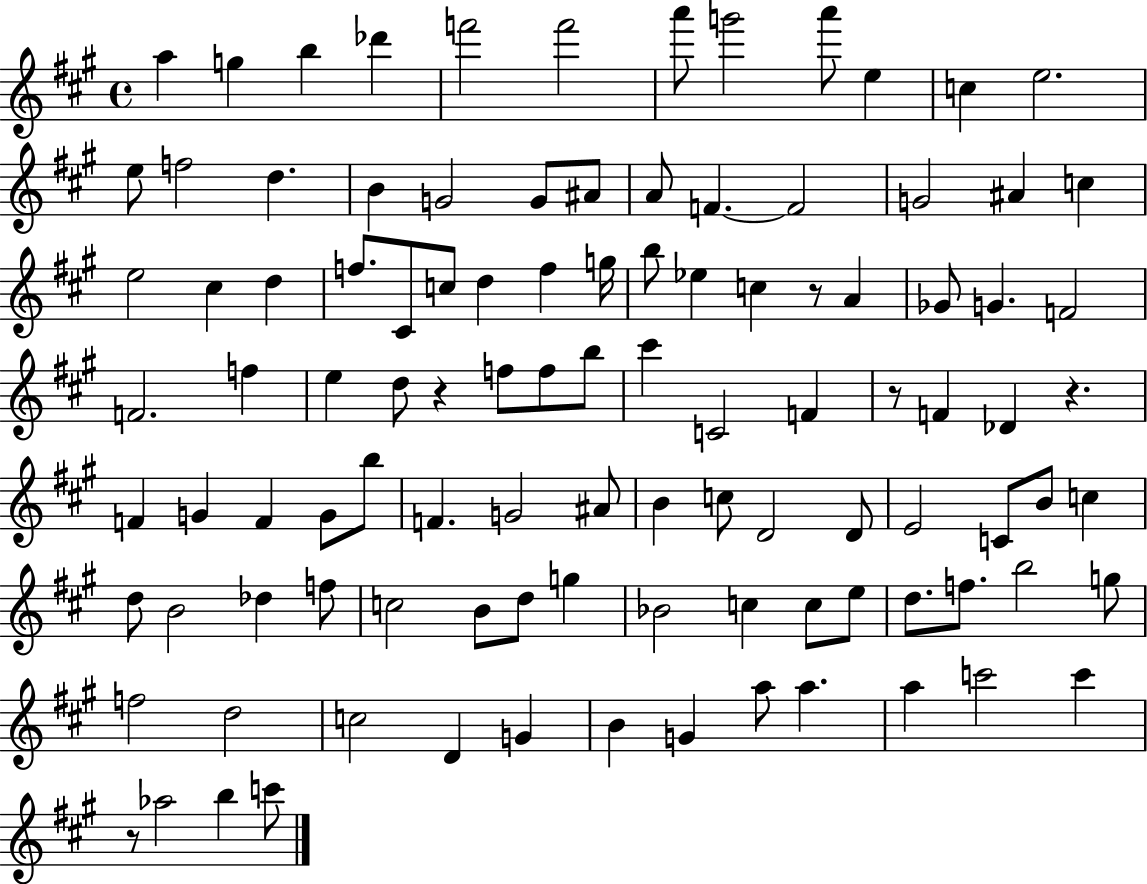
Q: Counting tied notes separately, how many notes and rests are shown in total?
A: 105